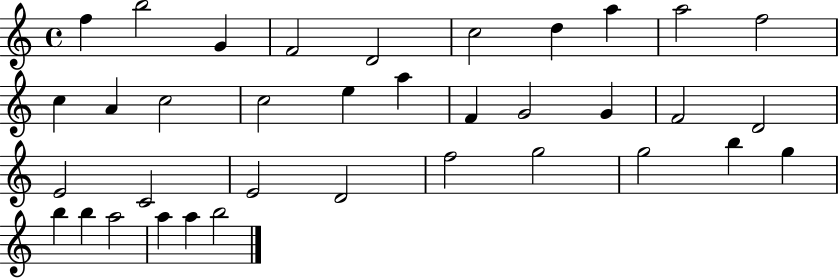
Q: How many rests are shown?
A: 0